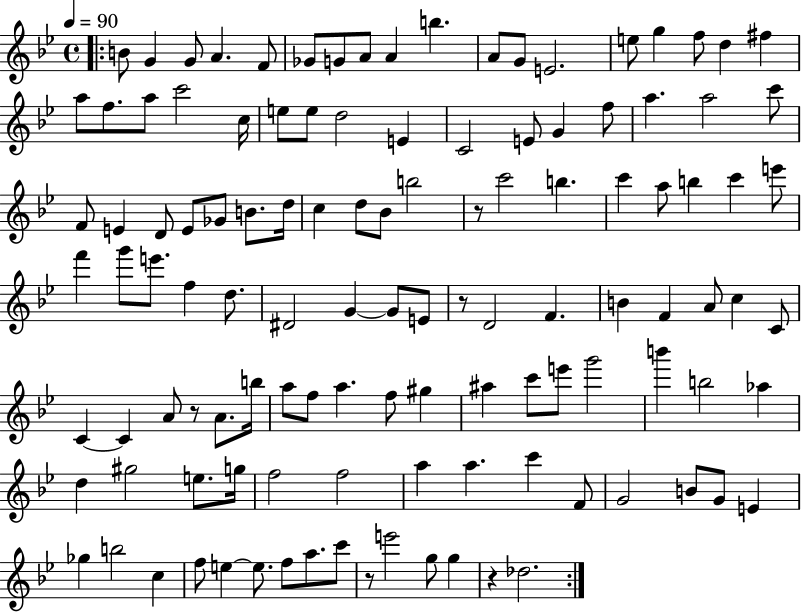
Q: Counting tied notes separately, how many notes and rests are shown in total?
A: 117